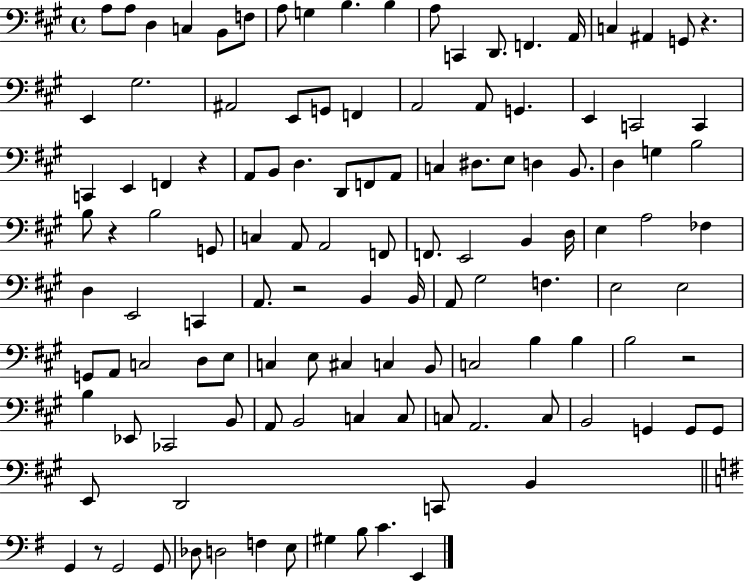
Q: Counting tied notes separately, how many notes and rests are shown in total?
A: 122